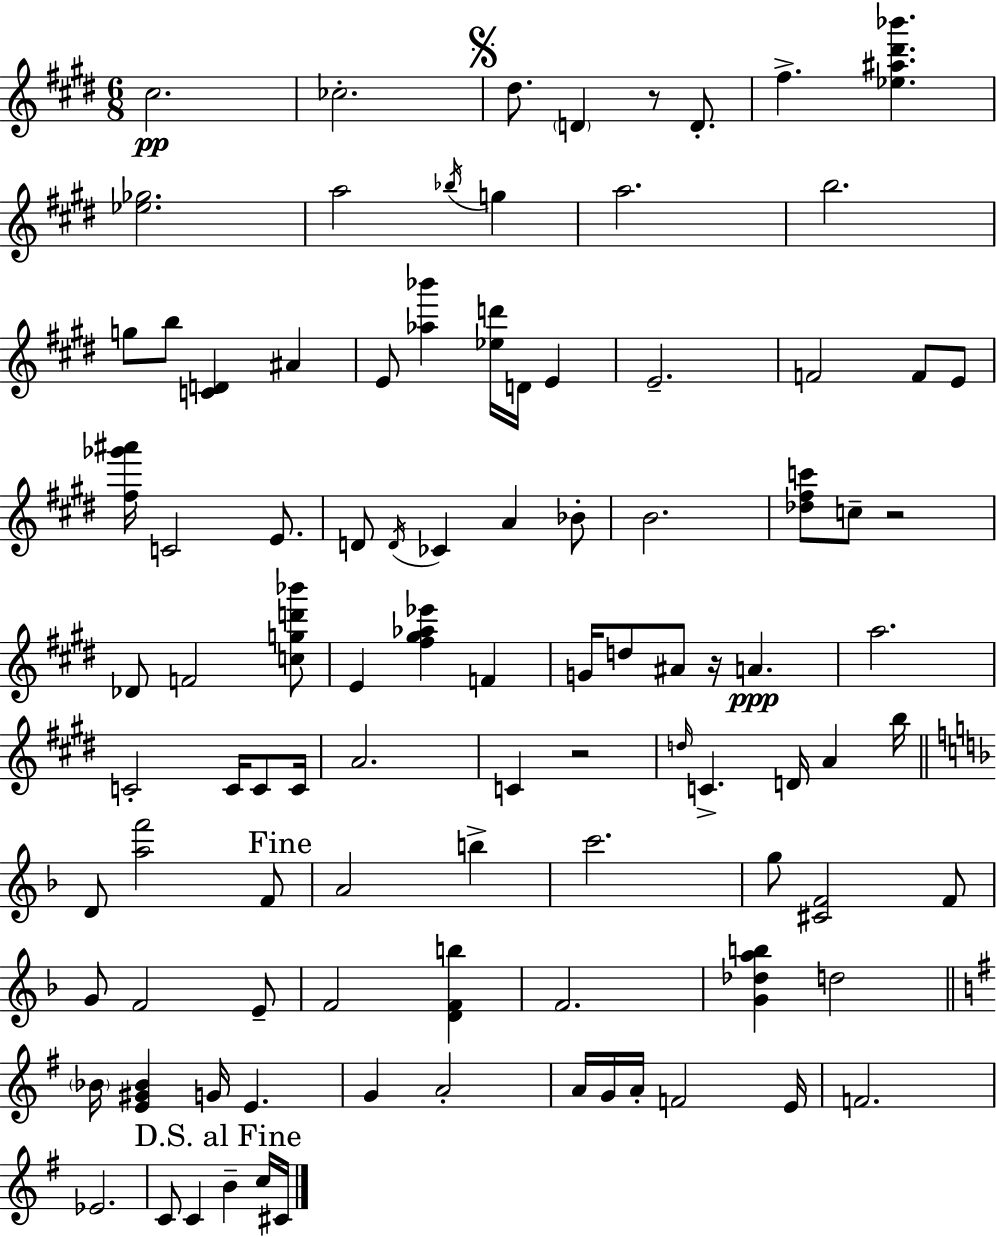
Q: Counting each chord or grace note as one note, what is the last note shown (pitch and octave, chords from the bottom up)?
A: C#4